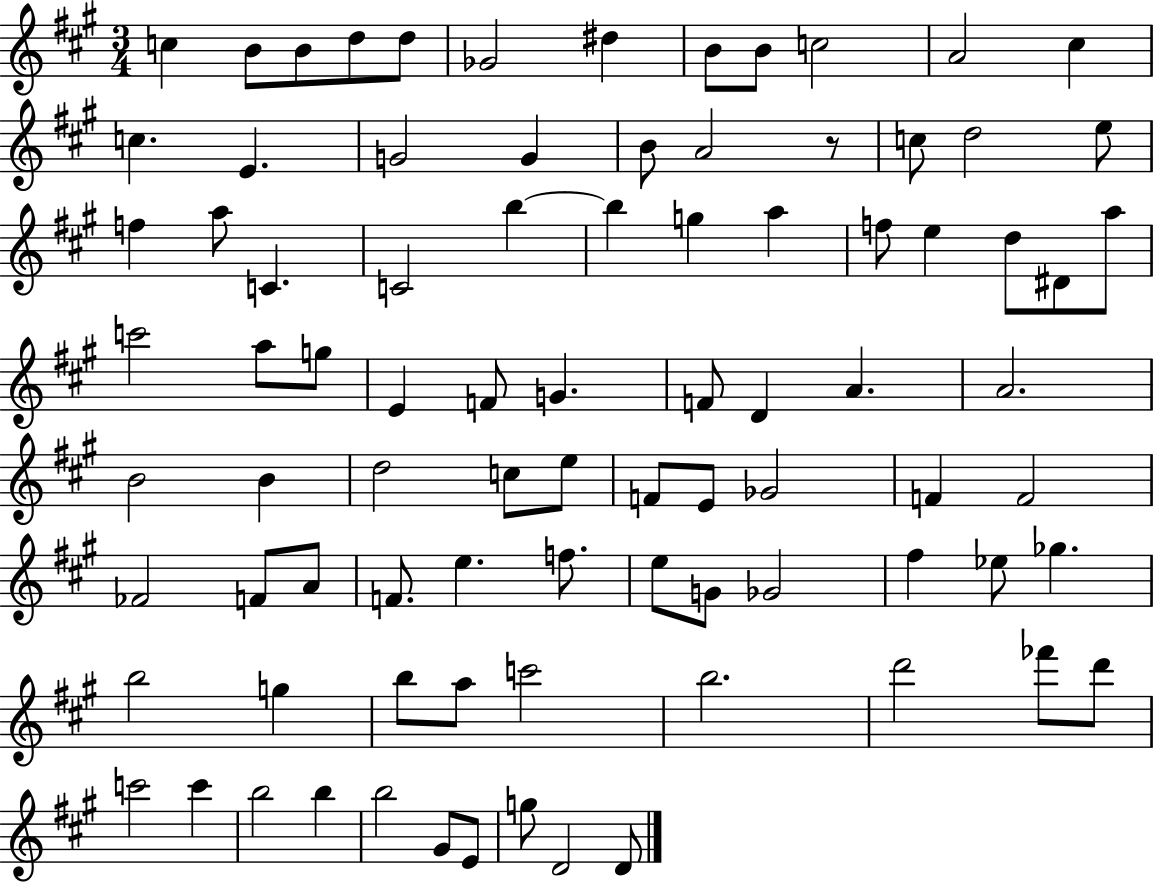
C5/q B4/e B4/e D5/e D5/e Gb4/h D#5/q B4/e B4/e C5/h A4/h C#5/q C5/q. E4/q. G4/h G4/q B4/e A4/h R/e C5/e D5/h E5/e F5/q A5/e C4/q. C4/h B5/q B5/q G5/q A5/q F5/e E5/q D5/e D#4/e A5/e C6/h A5/e G5/e E4/q F4/e G4/q. F4/e D4/q A4/q. A4/h. B4/h B4/q D5/h C5/e E5/e F4/e E4/e Gb4/h F4/q F4/h Fb4/h F4/e A4/e F4/e. E5/q. F5/e. E5/e G4/e Gb4/h F#5/q Eb5/e Gb5/q. B5/h G5/q B5/e A5/e C6/h B5/h. D6/h Fb6/e D6/e C6/h C6/q B5/h B5/q B5/h G#4/e E4/e G5/e D4/h D4/e